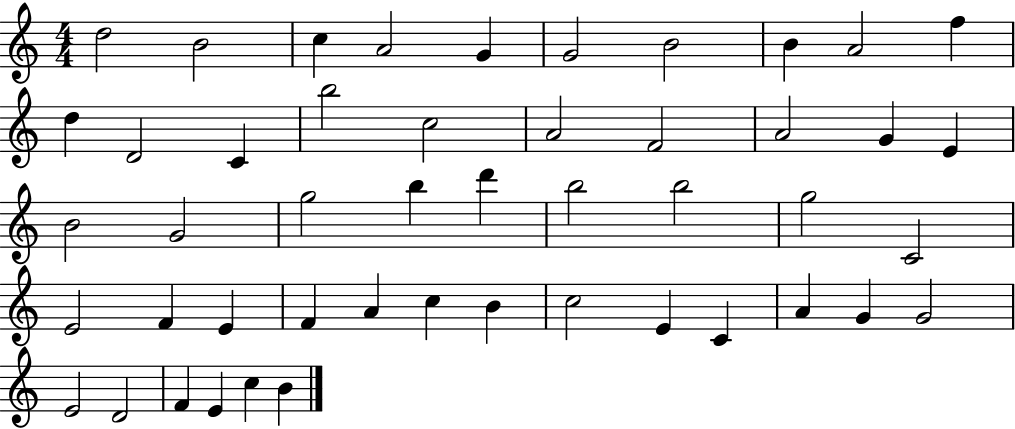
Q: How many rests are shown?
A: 0